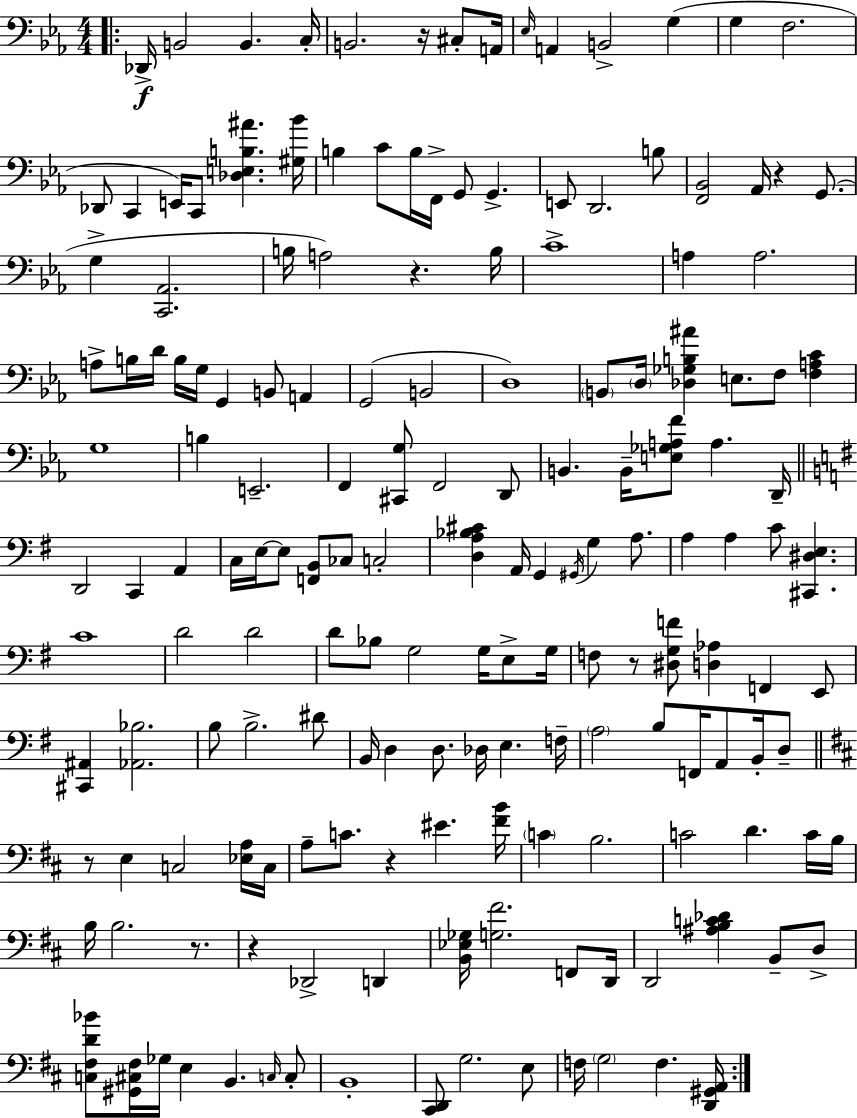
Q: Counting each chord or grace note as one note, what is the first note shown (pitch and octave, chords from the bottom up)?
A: Db2